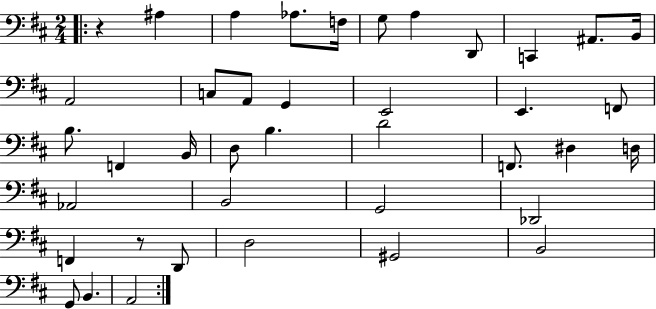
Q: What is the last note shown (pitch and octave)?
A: A2